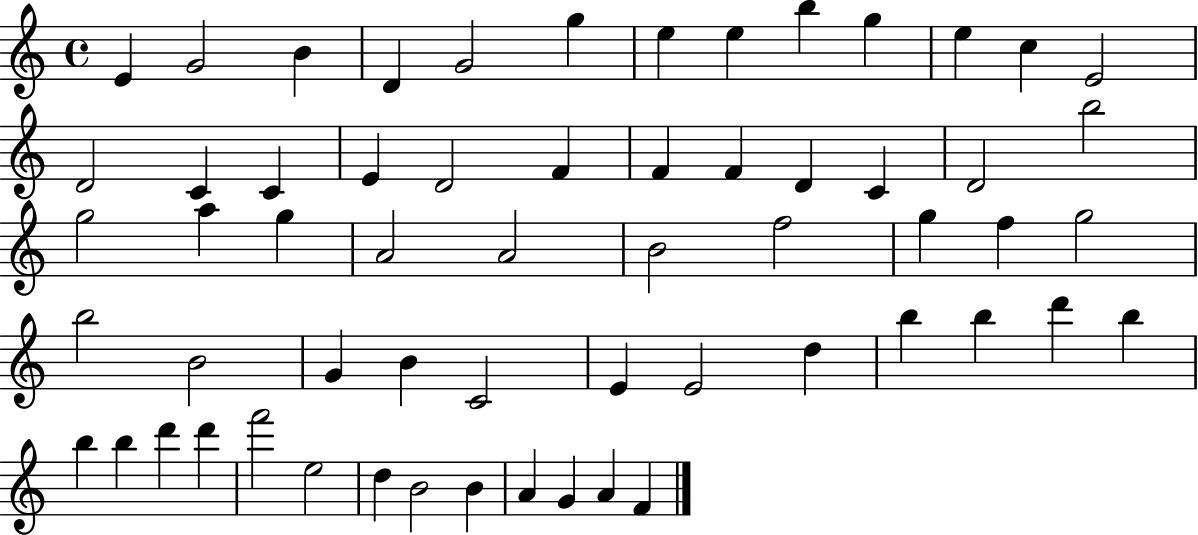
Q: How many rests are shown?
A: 0